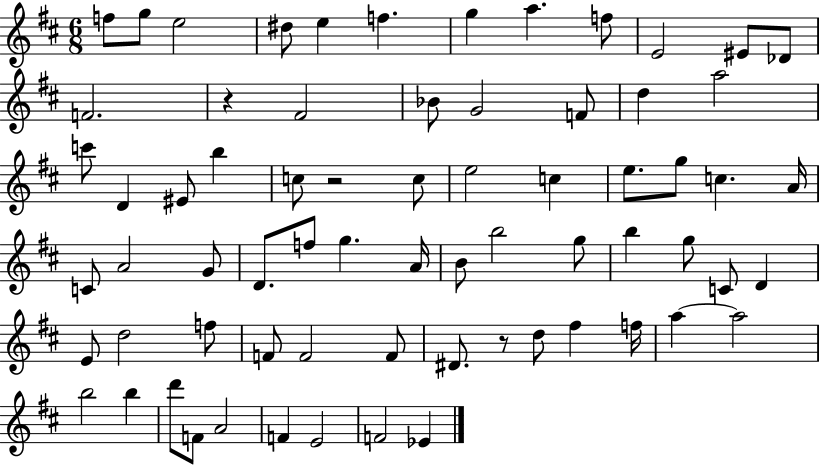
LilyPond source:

{
  \clef treble
  \numericTimeSignature
  \time 6/8
  \key d \major
  f''8 g''8 e''2 | dis''8 e''4 f''4. | g''4 a''4. f''8 | e'2 eis'8 des'8 | \break f'2. | r4 fis'2 | bes'8 g'2 f'8 | d''4 a''2 | \break c'''8 d'4 eis'8 b''4 | c''8 r2 c''8 | e''2 c''4 | e''8. g''8 c''4. a'16 | \break c'8 a'2 g'8 | d'8. f''8 g''4. a'16 | b'8 b''2 g''8 | b''4 g''8 c'8 d'4 | \break e'8 d''2 f''8 | f'8 f'2 f'8 | dis'8. r8 d''8 fis''4 f''16 | a''4~ a''2 | \break b''2 b''4 | d'''8 f'8 a'2 | f'4 e'2 | f'2 ees'4 | \break \bar "|."
}